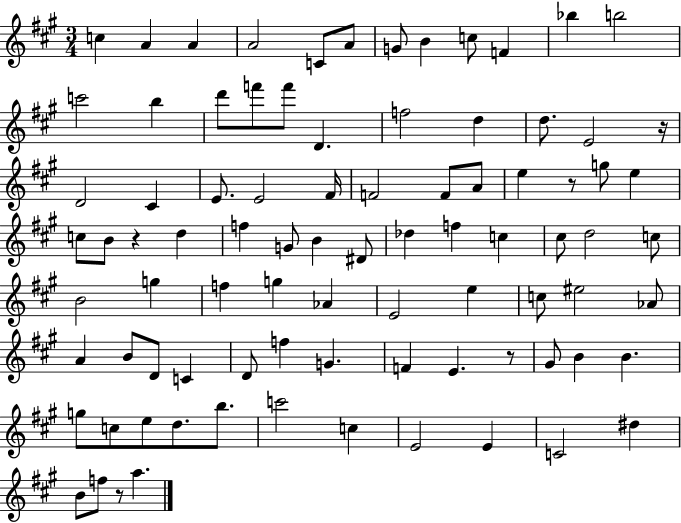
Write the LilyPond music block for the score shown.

{
  \clef treble
  \numericTimeSignature
  \time 3/4
  \key a \major
  c''4 a'4 a'4 | a'2 c'8 a'8 | g'8 b'4 c''8 f'4 | bes''4 b''2 | \break c'''2 b''4 | d'''8 f'''8 f'''8 d'4. | f''2 d''4 | d''8. e'2 r16 | \break d'2 cis'4 | e'8. e'2 fis'16 | f'2 f'8 a'8 | e''4 r8 g''8 e''4 | \break c''8 b'8 r4 d''4 | f''4 g'8 b'4 dis'8 | des''4 f''4 c''4 | cis''8 d''2 c''8 | \break b'2 g''4 | f''4 g''4 aes'4 | e'2 e''4 | c''8 eis''2 aes'8 | \break a'4 b'8 d'8 c'4 | d'8 f''4 g'4. | f'4 e'4. r8 | gis'8 b'4 b'4. | \break g''8 c''8 e''8 d''8. b''8. | c'''2 c''4 | e'2 e'4 | c'2 dis''4 | \break b'8 f''8 r8 a''4. | \bar "|."
}